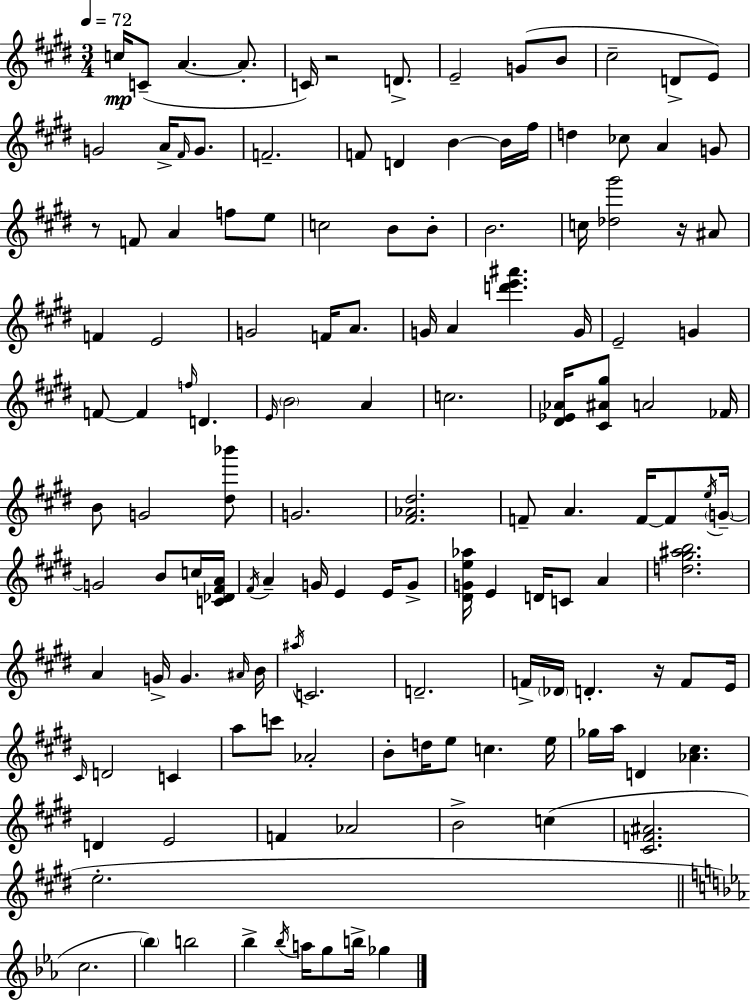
{
  \clef treble
  \numericTimeSignature
  \time 3/4
  \key e \major
  \tempo 4 = 72
  c''16\mp c'8--( a'4.~ a'8.-. | c'16) r2 d'8.-> | e'2-- g'8( b'8 | cis''2-- d'8-> e'8) | \break g'2 a'16-> \grace { fis'16 } g'8. | f'2.-- | f'8 d'4 b'4~ b'16 fis''16 | d''4 ces''8 a'4 g'8 | \break r8 f'8 a'4 f''8 e''8 | c''2 b'8 b'8-. | b'2. | c''16 <des'' gis'''>2 r16 ais'8 | \break f'4 e'2 | g'2 f'16 a'8. | g'16 a'4 <d''' e''' ais'''>4. g'16 | e'2-- g'4 | \break f'8~ f'4 \grace { f''16 } d'4. | \grace { e'16 } \parenthesize b'2 a'4 | c''2. | <dis' ees' aes'>16 <cis' ais' gis''>8 a'2 fes'16 | \break b'8 g'2 <dis'' bes'''>8 | g'2. | <fis' aes' dis''>2. | f'8-- a'4. f'16~ f'8 \acciaccatura { e''16 } \parenthesize g'16--~ | \break g'2 b'8 c''16 <c' des' fis' a'>16 | \acciaccatura { fis'16 } a'4-- g'16 e'4 e'16 g'8-> | <dis' g' e'' aes''>16 e'4 d'16 c'8 a'4 | <d'' gis'' ais'' b''>2. | \break a'4 g'16-> g'4. \grace { ais'16 } b'16 | \acciaccatura { ais''16 } c'2. | d'2.-- | f'16-> \parenthesize des'16 d'4.-. r16 f'8 e'16 | \break \grace { cis'16 } d'2 c'4 | a''8 c'''8 aes'2-. | b'8-. d''16 e''8 c''4. e''16 | ges''16 a''16 d'4 <aes' cis''>4. | \break d'4 e'2 | f'4 aes'2 | b'2-> c''4( | <cis' f' ais'>2. | \break e''2.-. | \bar "||" \break \key ees \major c''2. | \parenthesize bes''4) b''2 | bes''4-> \acciaccatura { bes''16 } a''16 g''8 b''16-> ges''4 | \bar "|."
}